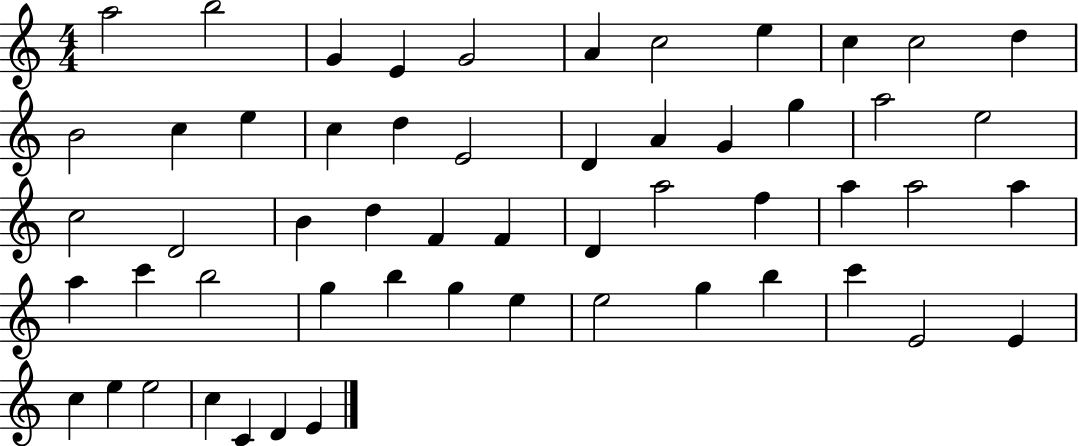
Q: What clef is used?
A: treble